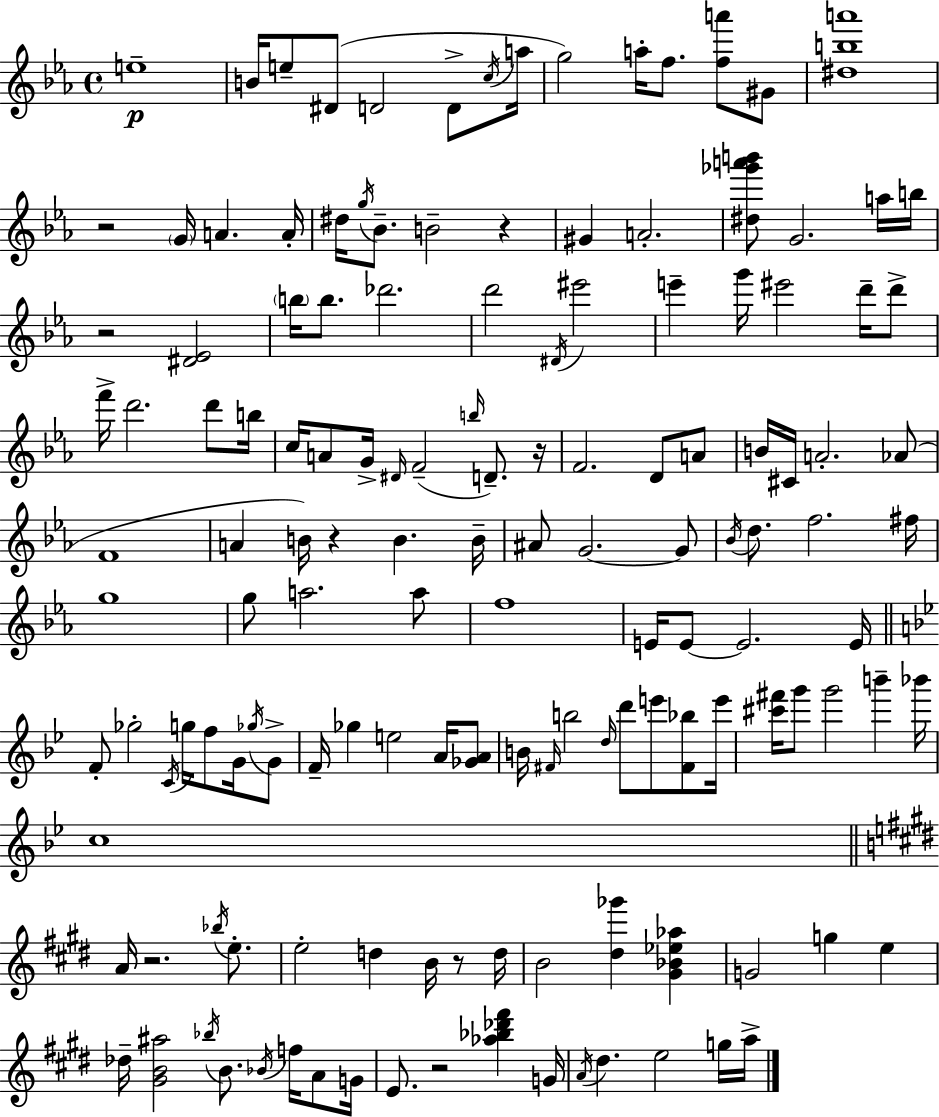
E5/w B4/s E5/e D#4/e D4/h D4/e {C5/s} A5/s G5/h A5/s F5/e. [F5,A6]/e G#4/e [D#5,B5,A6]/w R/h G4/s A4/q. A4/s D#5/s {G5/s} Bb4/e. B4/h R/q G#4/q A4/h. [D#5,Gb6,A6,B6]/e G4/h. A5/s B5/s R/h [D#4,Eb4]/h B5/s B5/e. Db6/h. D6/h {D#4/s} E#6/h E6/q G6/s E#6/h D6/s D6/e F6/s D6/h. D6/e B5/s C5/s A4/e G4/s {D#4/s} F4/h {B5/s} D4/e. R/s F4/h. D4/e A4/e B4/s C#4/s A4/h. Ab4/e F4/w A4/q B4/s R/q B4/q. B4/s A#4/e G4/h. G4/e {Bb4/s} D5/e. F5/h. F#5/s G5/w G5/e A5/h. A5/e F5/w E4/s E4/e E4/h. E4/s F4/e Gb5/h {C4/s} G5/s F5/e G4/s {Gb5/s} G4/e F4/s Gb5/q E5/h A4/s [Gb4,A4]/e B4/s {F#4/s} B5/h {D5/s} D6/e E6/e [F#4,Bb5]/e E6/s [C#6,F#6]/s G6/e G6/h B6/q Bb6/s C5/w A4/s R/h. {Bb5/s} E5/e. E5/h D5/q B4/s R/e D5/s B4/h [D#5,Gb6]/q [G#4,Bb4,Eb5,Ab5]/q G4/h G5/q E5/q Db5/s [G#4,B4,A#5]/h {Bb5/s} B4/e. {Bb4/s} F5/s A4/e G4/s E4/e. R/h [Ab5,Bb5,Db6,F#6]/q G4/s {A4/s} D#5/q. E5/h G5/s A5/s